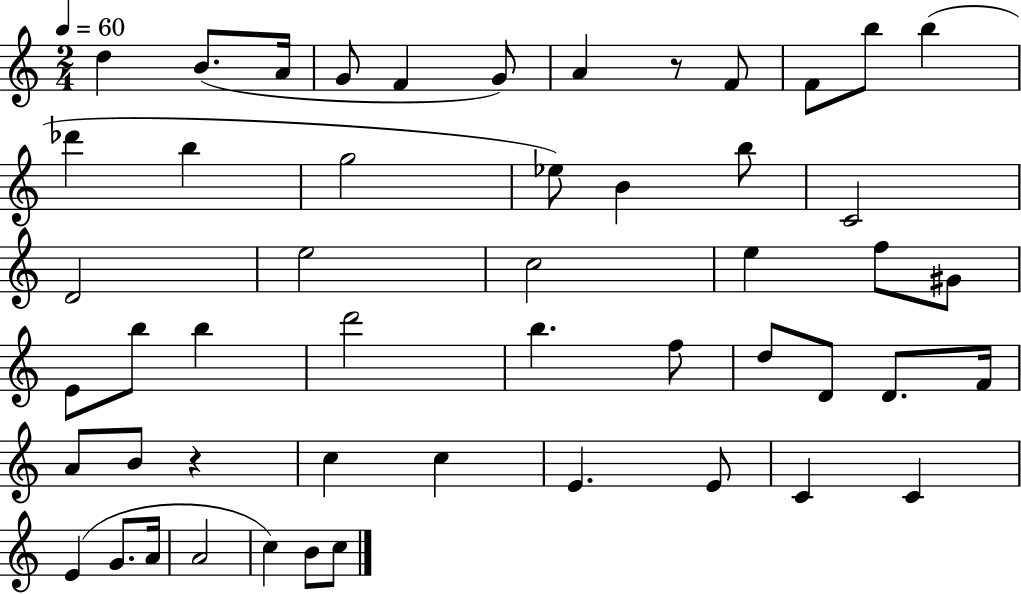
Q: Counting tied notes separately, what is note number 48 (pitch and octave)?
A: B4